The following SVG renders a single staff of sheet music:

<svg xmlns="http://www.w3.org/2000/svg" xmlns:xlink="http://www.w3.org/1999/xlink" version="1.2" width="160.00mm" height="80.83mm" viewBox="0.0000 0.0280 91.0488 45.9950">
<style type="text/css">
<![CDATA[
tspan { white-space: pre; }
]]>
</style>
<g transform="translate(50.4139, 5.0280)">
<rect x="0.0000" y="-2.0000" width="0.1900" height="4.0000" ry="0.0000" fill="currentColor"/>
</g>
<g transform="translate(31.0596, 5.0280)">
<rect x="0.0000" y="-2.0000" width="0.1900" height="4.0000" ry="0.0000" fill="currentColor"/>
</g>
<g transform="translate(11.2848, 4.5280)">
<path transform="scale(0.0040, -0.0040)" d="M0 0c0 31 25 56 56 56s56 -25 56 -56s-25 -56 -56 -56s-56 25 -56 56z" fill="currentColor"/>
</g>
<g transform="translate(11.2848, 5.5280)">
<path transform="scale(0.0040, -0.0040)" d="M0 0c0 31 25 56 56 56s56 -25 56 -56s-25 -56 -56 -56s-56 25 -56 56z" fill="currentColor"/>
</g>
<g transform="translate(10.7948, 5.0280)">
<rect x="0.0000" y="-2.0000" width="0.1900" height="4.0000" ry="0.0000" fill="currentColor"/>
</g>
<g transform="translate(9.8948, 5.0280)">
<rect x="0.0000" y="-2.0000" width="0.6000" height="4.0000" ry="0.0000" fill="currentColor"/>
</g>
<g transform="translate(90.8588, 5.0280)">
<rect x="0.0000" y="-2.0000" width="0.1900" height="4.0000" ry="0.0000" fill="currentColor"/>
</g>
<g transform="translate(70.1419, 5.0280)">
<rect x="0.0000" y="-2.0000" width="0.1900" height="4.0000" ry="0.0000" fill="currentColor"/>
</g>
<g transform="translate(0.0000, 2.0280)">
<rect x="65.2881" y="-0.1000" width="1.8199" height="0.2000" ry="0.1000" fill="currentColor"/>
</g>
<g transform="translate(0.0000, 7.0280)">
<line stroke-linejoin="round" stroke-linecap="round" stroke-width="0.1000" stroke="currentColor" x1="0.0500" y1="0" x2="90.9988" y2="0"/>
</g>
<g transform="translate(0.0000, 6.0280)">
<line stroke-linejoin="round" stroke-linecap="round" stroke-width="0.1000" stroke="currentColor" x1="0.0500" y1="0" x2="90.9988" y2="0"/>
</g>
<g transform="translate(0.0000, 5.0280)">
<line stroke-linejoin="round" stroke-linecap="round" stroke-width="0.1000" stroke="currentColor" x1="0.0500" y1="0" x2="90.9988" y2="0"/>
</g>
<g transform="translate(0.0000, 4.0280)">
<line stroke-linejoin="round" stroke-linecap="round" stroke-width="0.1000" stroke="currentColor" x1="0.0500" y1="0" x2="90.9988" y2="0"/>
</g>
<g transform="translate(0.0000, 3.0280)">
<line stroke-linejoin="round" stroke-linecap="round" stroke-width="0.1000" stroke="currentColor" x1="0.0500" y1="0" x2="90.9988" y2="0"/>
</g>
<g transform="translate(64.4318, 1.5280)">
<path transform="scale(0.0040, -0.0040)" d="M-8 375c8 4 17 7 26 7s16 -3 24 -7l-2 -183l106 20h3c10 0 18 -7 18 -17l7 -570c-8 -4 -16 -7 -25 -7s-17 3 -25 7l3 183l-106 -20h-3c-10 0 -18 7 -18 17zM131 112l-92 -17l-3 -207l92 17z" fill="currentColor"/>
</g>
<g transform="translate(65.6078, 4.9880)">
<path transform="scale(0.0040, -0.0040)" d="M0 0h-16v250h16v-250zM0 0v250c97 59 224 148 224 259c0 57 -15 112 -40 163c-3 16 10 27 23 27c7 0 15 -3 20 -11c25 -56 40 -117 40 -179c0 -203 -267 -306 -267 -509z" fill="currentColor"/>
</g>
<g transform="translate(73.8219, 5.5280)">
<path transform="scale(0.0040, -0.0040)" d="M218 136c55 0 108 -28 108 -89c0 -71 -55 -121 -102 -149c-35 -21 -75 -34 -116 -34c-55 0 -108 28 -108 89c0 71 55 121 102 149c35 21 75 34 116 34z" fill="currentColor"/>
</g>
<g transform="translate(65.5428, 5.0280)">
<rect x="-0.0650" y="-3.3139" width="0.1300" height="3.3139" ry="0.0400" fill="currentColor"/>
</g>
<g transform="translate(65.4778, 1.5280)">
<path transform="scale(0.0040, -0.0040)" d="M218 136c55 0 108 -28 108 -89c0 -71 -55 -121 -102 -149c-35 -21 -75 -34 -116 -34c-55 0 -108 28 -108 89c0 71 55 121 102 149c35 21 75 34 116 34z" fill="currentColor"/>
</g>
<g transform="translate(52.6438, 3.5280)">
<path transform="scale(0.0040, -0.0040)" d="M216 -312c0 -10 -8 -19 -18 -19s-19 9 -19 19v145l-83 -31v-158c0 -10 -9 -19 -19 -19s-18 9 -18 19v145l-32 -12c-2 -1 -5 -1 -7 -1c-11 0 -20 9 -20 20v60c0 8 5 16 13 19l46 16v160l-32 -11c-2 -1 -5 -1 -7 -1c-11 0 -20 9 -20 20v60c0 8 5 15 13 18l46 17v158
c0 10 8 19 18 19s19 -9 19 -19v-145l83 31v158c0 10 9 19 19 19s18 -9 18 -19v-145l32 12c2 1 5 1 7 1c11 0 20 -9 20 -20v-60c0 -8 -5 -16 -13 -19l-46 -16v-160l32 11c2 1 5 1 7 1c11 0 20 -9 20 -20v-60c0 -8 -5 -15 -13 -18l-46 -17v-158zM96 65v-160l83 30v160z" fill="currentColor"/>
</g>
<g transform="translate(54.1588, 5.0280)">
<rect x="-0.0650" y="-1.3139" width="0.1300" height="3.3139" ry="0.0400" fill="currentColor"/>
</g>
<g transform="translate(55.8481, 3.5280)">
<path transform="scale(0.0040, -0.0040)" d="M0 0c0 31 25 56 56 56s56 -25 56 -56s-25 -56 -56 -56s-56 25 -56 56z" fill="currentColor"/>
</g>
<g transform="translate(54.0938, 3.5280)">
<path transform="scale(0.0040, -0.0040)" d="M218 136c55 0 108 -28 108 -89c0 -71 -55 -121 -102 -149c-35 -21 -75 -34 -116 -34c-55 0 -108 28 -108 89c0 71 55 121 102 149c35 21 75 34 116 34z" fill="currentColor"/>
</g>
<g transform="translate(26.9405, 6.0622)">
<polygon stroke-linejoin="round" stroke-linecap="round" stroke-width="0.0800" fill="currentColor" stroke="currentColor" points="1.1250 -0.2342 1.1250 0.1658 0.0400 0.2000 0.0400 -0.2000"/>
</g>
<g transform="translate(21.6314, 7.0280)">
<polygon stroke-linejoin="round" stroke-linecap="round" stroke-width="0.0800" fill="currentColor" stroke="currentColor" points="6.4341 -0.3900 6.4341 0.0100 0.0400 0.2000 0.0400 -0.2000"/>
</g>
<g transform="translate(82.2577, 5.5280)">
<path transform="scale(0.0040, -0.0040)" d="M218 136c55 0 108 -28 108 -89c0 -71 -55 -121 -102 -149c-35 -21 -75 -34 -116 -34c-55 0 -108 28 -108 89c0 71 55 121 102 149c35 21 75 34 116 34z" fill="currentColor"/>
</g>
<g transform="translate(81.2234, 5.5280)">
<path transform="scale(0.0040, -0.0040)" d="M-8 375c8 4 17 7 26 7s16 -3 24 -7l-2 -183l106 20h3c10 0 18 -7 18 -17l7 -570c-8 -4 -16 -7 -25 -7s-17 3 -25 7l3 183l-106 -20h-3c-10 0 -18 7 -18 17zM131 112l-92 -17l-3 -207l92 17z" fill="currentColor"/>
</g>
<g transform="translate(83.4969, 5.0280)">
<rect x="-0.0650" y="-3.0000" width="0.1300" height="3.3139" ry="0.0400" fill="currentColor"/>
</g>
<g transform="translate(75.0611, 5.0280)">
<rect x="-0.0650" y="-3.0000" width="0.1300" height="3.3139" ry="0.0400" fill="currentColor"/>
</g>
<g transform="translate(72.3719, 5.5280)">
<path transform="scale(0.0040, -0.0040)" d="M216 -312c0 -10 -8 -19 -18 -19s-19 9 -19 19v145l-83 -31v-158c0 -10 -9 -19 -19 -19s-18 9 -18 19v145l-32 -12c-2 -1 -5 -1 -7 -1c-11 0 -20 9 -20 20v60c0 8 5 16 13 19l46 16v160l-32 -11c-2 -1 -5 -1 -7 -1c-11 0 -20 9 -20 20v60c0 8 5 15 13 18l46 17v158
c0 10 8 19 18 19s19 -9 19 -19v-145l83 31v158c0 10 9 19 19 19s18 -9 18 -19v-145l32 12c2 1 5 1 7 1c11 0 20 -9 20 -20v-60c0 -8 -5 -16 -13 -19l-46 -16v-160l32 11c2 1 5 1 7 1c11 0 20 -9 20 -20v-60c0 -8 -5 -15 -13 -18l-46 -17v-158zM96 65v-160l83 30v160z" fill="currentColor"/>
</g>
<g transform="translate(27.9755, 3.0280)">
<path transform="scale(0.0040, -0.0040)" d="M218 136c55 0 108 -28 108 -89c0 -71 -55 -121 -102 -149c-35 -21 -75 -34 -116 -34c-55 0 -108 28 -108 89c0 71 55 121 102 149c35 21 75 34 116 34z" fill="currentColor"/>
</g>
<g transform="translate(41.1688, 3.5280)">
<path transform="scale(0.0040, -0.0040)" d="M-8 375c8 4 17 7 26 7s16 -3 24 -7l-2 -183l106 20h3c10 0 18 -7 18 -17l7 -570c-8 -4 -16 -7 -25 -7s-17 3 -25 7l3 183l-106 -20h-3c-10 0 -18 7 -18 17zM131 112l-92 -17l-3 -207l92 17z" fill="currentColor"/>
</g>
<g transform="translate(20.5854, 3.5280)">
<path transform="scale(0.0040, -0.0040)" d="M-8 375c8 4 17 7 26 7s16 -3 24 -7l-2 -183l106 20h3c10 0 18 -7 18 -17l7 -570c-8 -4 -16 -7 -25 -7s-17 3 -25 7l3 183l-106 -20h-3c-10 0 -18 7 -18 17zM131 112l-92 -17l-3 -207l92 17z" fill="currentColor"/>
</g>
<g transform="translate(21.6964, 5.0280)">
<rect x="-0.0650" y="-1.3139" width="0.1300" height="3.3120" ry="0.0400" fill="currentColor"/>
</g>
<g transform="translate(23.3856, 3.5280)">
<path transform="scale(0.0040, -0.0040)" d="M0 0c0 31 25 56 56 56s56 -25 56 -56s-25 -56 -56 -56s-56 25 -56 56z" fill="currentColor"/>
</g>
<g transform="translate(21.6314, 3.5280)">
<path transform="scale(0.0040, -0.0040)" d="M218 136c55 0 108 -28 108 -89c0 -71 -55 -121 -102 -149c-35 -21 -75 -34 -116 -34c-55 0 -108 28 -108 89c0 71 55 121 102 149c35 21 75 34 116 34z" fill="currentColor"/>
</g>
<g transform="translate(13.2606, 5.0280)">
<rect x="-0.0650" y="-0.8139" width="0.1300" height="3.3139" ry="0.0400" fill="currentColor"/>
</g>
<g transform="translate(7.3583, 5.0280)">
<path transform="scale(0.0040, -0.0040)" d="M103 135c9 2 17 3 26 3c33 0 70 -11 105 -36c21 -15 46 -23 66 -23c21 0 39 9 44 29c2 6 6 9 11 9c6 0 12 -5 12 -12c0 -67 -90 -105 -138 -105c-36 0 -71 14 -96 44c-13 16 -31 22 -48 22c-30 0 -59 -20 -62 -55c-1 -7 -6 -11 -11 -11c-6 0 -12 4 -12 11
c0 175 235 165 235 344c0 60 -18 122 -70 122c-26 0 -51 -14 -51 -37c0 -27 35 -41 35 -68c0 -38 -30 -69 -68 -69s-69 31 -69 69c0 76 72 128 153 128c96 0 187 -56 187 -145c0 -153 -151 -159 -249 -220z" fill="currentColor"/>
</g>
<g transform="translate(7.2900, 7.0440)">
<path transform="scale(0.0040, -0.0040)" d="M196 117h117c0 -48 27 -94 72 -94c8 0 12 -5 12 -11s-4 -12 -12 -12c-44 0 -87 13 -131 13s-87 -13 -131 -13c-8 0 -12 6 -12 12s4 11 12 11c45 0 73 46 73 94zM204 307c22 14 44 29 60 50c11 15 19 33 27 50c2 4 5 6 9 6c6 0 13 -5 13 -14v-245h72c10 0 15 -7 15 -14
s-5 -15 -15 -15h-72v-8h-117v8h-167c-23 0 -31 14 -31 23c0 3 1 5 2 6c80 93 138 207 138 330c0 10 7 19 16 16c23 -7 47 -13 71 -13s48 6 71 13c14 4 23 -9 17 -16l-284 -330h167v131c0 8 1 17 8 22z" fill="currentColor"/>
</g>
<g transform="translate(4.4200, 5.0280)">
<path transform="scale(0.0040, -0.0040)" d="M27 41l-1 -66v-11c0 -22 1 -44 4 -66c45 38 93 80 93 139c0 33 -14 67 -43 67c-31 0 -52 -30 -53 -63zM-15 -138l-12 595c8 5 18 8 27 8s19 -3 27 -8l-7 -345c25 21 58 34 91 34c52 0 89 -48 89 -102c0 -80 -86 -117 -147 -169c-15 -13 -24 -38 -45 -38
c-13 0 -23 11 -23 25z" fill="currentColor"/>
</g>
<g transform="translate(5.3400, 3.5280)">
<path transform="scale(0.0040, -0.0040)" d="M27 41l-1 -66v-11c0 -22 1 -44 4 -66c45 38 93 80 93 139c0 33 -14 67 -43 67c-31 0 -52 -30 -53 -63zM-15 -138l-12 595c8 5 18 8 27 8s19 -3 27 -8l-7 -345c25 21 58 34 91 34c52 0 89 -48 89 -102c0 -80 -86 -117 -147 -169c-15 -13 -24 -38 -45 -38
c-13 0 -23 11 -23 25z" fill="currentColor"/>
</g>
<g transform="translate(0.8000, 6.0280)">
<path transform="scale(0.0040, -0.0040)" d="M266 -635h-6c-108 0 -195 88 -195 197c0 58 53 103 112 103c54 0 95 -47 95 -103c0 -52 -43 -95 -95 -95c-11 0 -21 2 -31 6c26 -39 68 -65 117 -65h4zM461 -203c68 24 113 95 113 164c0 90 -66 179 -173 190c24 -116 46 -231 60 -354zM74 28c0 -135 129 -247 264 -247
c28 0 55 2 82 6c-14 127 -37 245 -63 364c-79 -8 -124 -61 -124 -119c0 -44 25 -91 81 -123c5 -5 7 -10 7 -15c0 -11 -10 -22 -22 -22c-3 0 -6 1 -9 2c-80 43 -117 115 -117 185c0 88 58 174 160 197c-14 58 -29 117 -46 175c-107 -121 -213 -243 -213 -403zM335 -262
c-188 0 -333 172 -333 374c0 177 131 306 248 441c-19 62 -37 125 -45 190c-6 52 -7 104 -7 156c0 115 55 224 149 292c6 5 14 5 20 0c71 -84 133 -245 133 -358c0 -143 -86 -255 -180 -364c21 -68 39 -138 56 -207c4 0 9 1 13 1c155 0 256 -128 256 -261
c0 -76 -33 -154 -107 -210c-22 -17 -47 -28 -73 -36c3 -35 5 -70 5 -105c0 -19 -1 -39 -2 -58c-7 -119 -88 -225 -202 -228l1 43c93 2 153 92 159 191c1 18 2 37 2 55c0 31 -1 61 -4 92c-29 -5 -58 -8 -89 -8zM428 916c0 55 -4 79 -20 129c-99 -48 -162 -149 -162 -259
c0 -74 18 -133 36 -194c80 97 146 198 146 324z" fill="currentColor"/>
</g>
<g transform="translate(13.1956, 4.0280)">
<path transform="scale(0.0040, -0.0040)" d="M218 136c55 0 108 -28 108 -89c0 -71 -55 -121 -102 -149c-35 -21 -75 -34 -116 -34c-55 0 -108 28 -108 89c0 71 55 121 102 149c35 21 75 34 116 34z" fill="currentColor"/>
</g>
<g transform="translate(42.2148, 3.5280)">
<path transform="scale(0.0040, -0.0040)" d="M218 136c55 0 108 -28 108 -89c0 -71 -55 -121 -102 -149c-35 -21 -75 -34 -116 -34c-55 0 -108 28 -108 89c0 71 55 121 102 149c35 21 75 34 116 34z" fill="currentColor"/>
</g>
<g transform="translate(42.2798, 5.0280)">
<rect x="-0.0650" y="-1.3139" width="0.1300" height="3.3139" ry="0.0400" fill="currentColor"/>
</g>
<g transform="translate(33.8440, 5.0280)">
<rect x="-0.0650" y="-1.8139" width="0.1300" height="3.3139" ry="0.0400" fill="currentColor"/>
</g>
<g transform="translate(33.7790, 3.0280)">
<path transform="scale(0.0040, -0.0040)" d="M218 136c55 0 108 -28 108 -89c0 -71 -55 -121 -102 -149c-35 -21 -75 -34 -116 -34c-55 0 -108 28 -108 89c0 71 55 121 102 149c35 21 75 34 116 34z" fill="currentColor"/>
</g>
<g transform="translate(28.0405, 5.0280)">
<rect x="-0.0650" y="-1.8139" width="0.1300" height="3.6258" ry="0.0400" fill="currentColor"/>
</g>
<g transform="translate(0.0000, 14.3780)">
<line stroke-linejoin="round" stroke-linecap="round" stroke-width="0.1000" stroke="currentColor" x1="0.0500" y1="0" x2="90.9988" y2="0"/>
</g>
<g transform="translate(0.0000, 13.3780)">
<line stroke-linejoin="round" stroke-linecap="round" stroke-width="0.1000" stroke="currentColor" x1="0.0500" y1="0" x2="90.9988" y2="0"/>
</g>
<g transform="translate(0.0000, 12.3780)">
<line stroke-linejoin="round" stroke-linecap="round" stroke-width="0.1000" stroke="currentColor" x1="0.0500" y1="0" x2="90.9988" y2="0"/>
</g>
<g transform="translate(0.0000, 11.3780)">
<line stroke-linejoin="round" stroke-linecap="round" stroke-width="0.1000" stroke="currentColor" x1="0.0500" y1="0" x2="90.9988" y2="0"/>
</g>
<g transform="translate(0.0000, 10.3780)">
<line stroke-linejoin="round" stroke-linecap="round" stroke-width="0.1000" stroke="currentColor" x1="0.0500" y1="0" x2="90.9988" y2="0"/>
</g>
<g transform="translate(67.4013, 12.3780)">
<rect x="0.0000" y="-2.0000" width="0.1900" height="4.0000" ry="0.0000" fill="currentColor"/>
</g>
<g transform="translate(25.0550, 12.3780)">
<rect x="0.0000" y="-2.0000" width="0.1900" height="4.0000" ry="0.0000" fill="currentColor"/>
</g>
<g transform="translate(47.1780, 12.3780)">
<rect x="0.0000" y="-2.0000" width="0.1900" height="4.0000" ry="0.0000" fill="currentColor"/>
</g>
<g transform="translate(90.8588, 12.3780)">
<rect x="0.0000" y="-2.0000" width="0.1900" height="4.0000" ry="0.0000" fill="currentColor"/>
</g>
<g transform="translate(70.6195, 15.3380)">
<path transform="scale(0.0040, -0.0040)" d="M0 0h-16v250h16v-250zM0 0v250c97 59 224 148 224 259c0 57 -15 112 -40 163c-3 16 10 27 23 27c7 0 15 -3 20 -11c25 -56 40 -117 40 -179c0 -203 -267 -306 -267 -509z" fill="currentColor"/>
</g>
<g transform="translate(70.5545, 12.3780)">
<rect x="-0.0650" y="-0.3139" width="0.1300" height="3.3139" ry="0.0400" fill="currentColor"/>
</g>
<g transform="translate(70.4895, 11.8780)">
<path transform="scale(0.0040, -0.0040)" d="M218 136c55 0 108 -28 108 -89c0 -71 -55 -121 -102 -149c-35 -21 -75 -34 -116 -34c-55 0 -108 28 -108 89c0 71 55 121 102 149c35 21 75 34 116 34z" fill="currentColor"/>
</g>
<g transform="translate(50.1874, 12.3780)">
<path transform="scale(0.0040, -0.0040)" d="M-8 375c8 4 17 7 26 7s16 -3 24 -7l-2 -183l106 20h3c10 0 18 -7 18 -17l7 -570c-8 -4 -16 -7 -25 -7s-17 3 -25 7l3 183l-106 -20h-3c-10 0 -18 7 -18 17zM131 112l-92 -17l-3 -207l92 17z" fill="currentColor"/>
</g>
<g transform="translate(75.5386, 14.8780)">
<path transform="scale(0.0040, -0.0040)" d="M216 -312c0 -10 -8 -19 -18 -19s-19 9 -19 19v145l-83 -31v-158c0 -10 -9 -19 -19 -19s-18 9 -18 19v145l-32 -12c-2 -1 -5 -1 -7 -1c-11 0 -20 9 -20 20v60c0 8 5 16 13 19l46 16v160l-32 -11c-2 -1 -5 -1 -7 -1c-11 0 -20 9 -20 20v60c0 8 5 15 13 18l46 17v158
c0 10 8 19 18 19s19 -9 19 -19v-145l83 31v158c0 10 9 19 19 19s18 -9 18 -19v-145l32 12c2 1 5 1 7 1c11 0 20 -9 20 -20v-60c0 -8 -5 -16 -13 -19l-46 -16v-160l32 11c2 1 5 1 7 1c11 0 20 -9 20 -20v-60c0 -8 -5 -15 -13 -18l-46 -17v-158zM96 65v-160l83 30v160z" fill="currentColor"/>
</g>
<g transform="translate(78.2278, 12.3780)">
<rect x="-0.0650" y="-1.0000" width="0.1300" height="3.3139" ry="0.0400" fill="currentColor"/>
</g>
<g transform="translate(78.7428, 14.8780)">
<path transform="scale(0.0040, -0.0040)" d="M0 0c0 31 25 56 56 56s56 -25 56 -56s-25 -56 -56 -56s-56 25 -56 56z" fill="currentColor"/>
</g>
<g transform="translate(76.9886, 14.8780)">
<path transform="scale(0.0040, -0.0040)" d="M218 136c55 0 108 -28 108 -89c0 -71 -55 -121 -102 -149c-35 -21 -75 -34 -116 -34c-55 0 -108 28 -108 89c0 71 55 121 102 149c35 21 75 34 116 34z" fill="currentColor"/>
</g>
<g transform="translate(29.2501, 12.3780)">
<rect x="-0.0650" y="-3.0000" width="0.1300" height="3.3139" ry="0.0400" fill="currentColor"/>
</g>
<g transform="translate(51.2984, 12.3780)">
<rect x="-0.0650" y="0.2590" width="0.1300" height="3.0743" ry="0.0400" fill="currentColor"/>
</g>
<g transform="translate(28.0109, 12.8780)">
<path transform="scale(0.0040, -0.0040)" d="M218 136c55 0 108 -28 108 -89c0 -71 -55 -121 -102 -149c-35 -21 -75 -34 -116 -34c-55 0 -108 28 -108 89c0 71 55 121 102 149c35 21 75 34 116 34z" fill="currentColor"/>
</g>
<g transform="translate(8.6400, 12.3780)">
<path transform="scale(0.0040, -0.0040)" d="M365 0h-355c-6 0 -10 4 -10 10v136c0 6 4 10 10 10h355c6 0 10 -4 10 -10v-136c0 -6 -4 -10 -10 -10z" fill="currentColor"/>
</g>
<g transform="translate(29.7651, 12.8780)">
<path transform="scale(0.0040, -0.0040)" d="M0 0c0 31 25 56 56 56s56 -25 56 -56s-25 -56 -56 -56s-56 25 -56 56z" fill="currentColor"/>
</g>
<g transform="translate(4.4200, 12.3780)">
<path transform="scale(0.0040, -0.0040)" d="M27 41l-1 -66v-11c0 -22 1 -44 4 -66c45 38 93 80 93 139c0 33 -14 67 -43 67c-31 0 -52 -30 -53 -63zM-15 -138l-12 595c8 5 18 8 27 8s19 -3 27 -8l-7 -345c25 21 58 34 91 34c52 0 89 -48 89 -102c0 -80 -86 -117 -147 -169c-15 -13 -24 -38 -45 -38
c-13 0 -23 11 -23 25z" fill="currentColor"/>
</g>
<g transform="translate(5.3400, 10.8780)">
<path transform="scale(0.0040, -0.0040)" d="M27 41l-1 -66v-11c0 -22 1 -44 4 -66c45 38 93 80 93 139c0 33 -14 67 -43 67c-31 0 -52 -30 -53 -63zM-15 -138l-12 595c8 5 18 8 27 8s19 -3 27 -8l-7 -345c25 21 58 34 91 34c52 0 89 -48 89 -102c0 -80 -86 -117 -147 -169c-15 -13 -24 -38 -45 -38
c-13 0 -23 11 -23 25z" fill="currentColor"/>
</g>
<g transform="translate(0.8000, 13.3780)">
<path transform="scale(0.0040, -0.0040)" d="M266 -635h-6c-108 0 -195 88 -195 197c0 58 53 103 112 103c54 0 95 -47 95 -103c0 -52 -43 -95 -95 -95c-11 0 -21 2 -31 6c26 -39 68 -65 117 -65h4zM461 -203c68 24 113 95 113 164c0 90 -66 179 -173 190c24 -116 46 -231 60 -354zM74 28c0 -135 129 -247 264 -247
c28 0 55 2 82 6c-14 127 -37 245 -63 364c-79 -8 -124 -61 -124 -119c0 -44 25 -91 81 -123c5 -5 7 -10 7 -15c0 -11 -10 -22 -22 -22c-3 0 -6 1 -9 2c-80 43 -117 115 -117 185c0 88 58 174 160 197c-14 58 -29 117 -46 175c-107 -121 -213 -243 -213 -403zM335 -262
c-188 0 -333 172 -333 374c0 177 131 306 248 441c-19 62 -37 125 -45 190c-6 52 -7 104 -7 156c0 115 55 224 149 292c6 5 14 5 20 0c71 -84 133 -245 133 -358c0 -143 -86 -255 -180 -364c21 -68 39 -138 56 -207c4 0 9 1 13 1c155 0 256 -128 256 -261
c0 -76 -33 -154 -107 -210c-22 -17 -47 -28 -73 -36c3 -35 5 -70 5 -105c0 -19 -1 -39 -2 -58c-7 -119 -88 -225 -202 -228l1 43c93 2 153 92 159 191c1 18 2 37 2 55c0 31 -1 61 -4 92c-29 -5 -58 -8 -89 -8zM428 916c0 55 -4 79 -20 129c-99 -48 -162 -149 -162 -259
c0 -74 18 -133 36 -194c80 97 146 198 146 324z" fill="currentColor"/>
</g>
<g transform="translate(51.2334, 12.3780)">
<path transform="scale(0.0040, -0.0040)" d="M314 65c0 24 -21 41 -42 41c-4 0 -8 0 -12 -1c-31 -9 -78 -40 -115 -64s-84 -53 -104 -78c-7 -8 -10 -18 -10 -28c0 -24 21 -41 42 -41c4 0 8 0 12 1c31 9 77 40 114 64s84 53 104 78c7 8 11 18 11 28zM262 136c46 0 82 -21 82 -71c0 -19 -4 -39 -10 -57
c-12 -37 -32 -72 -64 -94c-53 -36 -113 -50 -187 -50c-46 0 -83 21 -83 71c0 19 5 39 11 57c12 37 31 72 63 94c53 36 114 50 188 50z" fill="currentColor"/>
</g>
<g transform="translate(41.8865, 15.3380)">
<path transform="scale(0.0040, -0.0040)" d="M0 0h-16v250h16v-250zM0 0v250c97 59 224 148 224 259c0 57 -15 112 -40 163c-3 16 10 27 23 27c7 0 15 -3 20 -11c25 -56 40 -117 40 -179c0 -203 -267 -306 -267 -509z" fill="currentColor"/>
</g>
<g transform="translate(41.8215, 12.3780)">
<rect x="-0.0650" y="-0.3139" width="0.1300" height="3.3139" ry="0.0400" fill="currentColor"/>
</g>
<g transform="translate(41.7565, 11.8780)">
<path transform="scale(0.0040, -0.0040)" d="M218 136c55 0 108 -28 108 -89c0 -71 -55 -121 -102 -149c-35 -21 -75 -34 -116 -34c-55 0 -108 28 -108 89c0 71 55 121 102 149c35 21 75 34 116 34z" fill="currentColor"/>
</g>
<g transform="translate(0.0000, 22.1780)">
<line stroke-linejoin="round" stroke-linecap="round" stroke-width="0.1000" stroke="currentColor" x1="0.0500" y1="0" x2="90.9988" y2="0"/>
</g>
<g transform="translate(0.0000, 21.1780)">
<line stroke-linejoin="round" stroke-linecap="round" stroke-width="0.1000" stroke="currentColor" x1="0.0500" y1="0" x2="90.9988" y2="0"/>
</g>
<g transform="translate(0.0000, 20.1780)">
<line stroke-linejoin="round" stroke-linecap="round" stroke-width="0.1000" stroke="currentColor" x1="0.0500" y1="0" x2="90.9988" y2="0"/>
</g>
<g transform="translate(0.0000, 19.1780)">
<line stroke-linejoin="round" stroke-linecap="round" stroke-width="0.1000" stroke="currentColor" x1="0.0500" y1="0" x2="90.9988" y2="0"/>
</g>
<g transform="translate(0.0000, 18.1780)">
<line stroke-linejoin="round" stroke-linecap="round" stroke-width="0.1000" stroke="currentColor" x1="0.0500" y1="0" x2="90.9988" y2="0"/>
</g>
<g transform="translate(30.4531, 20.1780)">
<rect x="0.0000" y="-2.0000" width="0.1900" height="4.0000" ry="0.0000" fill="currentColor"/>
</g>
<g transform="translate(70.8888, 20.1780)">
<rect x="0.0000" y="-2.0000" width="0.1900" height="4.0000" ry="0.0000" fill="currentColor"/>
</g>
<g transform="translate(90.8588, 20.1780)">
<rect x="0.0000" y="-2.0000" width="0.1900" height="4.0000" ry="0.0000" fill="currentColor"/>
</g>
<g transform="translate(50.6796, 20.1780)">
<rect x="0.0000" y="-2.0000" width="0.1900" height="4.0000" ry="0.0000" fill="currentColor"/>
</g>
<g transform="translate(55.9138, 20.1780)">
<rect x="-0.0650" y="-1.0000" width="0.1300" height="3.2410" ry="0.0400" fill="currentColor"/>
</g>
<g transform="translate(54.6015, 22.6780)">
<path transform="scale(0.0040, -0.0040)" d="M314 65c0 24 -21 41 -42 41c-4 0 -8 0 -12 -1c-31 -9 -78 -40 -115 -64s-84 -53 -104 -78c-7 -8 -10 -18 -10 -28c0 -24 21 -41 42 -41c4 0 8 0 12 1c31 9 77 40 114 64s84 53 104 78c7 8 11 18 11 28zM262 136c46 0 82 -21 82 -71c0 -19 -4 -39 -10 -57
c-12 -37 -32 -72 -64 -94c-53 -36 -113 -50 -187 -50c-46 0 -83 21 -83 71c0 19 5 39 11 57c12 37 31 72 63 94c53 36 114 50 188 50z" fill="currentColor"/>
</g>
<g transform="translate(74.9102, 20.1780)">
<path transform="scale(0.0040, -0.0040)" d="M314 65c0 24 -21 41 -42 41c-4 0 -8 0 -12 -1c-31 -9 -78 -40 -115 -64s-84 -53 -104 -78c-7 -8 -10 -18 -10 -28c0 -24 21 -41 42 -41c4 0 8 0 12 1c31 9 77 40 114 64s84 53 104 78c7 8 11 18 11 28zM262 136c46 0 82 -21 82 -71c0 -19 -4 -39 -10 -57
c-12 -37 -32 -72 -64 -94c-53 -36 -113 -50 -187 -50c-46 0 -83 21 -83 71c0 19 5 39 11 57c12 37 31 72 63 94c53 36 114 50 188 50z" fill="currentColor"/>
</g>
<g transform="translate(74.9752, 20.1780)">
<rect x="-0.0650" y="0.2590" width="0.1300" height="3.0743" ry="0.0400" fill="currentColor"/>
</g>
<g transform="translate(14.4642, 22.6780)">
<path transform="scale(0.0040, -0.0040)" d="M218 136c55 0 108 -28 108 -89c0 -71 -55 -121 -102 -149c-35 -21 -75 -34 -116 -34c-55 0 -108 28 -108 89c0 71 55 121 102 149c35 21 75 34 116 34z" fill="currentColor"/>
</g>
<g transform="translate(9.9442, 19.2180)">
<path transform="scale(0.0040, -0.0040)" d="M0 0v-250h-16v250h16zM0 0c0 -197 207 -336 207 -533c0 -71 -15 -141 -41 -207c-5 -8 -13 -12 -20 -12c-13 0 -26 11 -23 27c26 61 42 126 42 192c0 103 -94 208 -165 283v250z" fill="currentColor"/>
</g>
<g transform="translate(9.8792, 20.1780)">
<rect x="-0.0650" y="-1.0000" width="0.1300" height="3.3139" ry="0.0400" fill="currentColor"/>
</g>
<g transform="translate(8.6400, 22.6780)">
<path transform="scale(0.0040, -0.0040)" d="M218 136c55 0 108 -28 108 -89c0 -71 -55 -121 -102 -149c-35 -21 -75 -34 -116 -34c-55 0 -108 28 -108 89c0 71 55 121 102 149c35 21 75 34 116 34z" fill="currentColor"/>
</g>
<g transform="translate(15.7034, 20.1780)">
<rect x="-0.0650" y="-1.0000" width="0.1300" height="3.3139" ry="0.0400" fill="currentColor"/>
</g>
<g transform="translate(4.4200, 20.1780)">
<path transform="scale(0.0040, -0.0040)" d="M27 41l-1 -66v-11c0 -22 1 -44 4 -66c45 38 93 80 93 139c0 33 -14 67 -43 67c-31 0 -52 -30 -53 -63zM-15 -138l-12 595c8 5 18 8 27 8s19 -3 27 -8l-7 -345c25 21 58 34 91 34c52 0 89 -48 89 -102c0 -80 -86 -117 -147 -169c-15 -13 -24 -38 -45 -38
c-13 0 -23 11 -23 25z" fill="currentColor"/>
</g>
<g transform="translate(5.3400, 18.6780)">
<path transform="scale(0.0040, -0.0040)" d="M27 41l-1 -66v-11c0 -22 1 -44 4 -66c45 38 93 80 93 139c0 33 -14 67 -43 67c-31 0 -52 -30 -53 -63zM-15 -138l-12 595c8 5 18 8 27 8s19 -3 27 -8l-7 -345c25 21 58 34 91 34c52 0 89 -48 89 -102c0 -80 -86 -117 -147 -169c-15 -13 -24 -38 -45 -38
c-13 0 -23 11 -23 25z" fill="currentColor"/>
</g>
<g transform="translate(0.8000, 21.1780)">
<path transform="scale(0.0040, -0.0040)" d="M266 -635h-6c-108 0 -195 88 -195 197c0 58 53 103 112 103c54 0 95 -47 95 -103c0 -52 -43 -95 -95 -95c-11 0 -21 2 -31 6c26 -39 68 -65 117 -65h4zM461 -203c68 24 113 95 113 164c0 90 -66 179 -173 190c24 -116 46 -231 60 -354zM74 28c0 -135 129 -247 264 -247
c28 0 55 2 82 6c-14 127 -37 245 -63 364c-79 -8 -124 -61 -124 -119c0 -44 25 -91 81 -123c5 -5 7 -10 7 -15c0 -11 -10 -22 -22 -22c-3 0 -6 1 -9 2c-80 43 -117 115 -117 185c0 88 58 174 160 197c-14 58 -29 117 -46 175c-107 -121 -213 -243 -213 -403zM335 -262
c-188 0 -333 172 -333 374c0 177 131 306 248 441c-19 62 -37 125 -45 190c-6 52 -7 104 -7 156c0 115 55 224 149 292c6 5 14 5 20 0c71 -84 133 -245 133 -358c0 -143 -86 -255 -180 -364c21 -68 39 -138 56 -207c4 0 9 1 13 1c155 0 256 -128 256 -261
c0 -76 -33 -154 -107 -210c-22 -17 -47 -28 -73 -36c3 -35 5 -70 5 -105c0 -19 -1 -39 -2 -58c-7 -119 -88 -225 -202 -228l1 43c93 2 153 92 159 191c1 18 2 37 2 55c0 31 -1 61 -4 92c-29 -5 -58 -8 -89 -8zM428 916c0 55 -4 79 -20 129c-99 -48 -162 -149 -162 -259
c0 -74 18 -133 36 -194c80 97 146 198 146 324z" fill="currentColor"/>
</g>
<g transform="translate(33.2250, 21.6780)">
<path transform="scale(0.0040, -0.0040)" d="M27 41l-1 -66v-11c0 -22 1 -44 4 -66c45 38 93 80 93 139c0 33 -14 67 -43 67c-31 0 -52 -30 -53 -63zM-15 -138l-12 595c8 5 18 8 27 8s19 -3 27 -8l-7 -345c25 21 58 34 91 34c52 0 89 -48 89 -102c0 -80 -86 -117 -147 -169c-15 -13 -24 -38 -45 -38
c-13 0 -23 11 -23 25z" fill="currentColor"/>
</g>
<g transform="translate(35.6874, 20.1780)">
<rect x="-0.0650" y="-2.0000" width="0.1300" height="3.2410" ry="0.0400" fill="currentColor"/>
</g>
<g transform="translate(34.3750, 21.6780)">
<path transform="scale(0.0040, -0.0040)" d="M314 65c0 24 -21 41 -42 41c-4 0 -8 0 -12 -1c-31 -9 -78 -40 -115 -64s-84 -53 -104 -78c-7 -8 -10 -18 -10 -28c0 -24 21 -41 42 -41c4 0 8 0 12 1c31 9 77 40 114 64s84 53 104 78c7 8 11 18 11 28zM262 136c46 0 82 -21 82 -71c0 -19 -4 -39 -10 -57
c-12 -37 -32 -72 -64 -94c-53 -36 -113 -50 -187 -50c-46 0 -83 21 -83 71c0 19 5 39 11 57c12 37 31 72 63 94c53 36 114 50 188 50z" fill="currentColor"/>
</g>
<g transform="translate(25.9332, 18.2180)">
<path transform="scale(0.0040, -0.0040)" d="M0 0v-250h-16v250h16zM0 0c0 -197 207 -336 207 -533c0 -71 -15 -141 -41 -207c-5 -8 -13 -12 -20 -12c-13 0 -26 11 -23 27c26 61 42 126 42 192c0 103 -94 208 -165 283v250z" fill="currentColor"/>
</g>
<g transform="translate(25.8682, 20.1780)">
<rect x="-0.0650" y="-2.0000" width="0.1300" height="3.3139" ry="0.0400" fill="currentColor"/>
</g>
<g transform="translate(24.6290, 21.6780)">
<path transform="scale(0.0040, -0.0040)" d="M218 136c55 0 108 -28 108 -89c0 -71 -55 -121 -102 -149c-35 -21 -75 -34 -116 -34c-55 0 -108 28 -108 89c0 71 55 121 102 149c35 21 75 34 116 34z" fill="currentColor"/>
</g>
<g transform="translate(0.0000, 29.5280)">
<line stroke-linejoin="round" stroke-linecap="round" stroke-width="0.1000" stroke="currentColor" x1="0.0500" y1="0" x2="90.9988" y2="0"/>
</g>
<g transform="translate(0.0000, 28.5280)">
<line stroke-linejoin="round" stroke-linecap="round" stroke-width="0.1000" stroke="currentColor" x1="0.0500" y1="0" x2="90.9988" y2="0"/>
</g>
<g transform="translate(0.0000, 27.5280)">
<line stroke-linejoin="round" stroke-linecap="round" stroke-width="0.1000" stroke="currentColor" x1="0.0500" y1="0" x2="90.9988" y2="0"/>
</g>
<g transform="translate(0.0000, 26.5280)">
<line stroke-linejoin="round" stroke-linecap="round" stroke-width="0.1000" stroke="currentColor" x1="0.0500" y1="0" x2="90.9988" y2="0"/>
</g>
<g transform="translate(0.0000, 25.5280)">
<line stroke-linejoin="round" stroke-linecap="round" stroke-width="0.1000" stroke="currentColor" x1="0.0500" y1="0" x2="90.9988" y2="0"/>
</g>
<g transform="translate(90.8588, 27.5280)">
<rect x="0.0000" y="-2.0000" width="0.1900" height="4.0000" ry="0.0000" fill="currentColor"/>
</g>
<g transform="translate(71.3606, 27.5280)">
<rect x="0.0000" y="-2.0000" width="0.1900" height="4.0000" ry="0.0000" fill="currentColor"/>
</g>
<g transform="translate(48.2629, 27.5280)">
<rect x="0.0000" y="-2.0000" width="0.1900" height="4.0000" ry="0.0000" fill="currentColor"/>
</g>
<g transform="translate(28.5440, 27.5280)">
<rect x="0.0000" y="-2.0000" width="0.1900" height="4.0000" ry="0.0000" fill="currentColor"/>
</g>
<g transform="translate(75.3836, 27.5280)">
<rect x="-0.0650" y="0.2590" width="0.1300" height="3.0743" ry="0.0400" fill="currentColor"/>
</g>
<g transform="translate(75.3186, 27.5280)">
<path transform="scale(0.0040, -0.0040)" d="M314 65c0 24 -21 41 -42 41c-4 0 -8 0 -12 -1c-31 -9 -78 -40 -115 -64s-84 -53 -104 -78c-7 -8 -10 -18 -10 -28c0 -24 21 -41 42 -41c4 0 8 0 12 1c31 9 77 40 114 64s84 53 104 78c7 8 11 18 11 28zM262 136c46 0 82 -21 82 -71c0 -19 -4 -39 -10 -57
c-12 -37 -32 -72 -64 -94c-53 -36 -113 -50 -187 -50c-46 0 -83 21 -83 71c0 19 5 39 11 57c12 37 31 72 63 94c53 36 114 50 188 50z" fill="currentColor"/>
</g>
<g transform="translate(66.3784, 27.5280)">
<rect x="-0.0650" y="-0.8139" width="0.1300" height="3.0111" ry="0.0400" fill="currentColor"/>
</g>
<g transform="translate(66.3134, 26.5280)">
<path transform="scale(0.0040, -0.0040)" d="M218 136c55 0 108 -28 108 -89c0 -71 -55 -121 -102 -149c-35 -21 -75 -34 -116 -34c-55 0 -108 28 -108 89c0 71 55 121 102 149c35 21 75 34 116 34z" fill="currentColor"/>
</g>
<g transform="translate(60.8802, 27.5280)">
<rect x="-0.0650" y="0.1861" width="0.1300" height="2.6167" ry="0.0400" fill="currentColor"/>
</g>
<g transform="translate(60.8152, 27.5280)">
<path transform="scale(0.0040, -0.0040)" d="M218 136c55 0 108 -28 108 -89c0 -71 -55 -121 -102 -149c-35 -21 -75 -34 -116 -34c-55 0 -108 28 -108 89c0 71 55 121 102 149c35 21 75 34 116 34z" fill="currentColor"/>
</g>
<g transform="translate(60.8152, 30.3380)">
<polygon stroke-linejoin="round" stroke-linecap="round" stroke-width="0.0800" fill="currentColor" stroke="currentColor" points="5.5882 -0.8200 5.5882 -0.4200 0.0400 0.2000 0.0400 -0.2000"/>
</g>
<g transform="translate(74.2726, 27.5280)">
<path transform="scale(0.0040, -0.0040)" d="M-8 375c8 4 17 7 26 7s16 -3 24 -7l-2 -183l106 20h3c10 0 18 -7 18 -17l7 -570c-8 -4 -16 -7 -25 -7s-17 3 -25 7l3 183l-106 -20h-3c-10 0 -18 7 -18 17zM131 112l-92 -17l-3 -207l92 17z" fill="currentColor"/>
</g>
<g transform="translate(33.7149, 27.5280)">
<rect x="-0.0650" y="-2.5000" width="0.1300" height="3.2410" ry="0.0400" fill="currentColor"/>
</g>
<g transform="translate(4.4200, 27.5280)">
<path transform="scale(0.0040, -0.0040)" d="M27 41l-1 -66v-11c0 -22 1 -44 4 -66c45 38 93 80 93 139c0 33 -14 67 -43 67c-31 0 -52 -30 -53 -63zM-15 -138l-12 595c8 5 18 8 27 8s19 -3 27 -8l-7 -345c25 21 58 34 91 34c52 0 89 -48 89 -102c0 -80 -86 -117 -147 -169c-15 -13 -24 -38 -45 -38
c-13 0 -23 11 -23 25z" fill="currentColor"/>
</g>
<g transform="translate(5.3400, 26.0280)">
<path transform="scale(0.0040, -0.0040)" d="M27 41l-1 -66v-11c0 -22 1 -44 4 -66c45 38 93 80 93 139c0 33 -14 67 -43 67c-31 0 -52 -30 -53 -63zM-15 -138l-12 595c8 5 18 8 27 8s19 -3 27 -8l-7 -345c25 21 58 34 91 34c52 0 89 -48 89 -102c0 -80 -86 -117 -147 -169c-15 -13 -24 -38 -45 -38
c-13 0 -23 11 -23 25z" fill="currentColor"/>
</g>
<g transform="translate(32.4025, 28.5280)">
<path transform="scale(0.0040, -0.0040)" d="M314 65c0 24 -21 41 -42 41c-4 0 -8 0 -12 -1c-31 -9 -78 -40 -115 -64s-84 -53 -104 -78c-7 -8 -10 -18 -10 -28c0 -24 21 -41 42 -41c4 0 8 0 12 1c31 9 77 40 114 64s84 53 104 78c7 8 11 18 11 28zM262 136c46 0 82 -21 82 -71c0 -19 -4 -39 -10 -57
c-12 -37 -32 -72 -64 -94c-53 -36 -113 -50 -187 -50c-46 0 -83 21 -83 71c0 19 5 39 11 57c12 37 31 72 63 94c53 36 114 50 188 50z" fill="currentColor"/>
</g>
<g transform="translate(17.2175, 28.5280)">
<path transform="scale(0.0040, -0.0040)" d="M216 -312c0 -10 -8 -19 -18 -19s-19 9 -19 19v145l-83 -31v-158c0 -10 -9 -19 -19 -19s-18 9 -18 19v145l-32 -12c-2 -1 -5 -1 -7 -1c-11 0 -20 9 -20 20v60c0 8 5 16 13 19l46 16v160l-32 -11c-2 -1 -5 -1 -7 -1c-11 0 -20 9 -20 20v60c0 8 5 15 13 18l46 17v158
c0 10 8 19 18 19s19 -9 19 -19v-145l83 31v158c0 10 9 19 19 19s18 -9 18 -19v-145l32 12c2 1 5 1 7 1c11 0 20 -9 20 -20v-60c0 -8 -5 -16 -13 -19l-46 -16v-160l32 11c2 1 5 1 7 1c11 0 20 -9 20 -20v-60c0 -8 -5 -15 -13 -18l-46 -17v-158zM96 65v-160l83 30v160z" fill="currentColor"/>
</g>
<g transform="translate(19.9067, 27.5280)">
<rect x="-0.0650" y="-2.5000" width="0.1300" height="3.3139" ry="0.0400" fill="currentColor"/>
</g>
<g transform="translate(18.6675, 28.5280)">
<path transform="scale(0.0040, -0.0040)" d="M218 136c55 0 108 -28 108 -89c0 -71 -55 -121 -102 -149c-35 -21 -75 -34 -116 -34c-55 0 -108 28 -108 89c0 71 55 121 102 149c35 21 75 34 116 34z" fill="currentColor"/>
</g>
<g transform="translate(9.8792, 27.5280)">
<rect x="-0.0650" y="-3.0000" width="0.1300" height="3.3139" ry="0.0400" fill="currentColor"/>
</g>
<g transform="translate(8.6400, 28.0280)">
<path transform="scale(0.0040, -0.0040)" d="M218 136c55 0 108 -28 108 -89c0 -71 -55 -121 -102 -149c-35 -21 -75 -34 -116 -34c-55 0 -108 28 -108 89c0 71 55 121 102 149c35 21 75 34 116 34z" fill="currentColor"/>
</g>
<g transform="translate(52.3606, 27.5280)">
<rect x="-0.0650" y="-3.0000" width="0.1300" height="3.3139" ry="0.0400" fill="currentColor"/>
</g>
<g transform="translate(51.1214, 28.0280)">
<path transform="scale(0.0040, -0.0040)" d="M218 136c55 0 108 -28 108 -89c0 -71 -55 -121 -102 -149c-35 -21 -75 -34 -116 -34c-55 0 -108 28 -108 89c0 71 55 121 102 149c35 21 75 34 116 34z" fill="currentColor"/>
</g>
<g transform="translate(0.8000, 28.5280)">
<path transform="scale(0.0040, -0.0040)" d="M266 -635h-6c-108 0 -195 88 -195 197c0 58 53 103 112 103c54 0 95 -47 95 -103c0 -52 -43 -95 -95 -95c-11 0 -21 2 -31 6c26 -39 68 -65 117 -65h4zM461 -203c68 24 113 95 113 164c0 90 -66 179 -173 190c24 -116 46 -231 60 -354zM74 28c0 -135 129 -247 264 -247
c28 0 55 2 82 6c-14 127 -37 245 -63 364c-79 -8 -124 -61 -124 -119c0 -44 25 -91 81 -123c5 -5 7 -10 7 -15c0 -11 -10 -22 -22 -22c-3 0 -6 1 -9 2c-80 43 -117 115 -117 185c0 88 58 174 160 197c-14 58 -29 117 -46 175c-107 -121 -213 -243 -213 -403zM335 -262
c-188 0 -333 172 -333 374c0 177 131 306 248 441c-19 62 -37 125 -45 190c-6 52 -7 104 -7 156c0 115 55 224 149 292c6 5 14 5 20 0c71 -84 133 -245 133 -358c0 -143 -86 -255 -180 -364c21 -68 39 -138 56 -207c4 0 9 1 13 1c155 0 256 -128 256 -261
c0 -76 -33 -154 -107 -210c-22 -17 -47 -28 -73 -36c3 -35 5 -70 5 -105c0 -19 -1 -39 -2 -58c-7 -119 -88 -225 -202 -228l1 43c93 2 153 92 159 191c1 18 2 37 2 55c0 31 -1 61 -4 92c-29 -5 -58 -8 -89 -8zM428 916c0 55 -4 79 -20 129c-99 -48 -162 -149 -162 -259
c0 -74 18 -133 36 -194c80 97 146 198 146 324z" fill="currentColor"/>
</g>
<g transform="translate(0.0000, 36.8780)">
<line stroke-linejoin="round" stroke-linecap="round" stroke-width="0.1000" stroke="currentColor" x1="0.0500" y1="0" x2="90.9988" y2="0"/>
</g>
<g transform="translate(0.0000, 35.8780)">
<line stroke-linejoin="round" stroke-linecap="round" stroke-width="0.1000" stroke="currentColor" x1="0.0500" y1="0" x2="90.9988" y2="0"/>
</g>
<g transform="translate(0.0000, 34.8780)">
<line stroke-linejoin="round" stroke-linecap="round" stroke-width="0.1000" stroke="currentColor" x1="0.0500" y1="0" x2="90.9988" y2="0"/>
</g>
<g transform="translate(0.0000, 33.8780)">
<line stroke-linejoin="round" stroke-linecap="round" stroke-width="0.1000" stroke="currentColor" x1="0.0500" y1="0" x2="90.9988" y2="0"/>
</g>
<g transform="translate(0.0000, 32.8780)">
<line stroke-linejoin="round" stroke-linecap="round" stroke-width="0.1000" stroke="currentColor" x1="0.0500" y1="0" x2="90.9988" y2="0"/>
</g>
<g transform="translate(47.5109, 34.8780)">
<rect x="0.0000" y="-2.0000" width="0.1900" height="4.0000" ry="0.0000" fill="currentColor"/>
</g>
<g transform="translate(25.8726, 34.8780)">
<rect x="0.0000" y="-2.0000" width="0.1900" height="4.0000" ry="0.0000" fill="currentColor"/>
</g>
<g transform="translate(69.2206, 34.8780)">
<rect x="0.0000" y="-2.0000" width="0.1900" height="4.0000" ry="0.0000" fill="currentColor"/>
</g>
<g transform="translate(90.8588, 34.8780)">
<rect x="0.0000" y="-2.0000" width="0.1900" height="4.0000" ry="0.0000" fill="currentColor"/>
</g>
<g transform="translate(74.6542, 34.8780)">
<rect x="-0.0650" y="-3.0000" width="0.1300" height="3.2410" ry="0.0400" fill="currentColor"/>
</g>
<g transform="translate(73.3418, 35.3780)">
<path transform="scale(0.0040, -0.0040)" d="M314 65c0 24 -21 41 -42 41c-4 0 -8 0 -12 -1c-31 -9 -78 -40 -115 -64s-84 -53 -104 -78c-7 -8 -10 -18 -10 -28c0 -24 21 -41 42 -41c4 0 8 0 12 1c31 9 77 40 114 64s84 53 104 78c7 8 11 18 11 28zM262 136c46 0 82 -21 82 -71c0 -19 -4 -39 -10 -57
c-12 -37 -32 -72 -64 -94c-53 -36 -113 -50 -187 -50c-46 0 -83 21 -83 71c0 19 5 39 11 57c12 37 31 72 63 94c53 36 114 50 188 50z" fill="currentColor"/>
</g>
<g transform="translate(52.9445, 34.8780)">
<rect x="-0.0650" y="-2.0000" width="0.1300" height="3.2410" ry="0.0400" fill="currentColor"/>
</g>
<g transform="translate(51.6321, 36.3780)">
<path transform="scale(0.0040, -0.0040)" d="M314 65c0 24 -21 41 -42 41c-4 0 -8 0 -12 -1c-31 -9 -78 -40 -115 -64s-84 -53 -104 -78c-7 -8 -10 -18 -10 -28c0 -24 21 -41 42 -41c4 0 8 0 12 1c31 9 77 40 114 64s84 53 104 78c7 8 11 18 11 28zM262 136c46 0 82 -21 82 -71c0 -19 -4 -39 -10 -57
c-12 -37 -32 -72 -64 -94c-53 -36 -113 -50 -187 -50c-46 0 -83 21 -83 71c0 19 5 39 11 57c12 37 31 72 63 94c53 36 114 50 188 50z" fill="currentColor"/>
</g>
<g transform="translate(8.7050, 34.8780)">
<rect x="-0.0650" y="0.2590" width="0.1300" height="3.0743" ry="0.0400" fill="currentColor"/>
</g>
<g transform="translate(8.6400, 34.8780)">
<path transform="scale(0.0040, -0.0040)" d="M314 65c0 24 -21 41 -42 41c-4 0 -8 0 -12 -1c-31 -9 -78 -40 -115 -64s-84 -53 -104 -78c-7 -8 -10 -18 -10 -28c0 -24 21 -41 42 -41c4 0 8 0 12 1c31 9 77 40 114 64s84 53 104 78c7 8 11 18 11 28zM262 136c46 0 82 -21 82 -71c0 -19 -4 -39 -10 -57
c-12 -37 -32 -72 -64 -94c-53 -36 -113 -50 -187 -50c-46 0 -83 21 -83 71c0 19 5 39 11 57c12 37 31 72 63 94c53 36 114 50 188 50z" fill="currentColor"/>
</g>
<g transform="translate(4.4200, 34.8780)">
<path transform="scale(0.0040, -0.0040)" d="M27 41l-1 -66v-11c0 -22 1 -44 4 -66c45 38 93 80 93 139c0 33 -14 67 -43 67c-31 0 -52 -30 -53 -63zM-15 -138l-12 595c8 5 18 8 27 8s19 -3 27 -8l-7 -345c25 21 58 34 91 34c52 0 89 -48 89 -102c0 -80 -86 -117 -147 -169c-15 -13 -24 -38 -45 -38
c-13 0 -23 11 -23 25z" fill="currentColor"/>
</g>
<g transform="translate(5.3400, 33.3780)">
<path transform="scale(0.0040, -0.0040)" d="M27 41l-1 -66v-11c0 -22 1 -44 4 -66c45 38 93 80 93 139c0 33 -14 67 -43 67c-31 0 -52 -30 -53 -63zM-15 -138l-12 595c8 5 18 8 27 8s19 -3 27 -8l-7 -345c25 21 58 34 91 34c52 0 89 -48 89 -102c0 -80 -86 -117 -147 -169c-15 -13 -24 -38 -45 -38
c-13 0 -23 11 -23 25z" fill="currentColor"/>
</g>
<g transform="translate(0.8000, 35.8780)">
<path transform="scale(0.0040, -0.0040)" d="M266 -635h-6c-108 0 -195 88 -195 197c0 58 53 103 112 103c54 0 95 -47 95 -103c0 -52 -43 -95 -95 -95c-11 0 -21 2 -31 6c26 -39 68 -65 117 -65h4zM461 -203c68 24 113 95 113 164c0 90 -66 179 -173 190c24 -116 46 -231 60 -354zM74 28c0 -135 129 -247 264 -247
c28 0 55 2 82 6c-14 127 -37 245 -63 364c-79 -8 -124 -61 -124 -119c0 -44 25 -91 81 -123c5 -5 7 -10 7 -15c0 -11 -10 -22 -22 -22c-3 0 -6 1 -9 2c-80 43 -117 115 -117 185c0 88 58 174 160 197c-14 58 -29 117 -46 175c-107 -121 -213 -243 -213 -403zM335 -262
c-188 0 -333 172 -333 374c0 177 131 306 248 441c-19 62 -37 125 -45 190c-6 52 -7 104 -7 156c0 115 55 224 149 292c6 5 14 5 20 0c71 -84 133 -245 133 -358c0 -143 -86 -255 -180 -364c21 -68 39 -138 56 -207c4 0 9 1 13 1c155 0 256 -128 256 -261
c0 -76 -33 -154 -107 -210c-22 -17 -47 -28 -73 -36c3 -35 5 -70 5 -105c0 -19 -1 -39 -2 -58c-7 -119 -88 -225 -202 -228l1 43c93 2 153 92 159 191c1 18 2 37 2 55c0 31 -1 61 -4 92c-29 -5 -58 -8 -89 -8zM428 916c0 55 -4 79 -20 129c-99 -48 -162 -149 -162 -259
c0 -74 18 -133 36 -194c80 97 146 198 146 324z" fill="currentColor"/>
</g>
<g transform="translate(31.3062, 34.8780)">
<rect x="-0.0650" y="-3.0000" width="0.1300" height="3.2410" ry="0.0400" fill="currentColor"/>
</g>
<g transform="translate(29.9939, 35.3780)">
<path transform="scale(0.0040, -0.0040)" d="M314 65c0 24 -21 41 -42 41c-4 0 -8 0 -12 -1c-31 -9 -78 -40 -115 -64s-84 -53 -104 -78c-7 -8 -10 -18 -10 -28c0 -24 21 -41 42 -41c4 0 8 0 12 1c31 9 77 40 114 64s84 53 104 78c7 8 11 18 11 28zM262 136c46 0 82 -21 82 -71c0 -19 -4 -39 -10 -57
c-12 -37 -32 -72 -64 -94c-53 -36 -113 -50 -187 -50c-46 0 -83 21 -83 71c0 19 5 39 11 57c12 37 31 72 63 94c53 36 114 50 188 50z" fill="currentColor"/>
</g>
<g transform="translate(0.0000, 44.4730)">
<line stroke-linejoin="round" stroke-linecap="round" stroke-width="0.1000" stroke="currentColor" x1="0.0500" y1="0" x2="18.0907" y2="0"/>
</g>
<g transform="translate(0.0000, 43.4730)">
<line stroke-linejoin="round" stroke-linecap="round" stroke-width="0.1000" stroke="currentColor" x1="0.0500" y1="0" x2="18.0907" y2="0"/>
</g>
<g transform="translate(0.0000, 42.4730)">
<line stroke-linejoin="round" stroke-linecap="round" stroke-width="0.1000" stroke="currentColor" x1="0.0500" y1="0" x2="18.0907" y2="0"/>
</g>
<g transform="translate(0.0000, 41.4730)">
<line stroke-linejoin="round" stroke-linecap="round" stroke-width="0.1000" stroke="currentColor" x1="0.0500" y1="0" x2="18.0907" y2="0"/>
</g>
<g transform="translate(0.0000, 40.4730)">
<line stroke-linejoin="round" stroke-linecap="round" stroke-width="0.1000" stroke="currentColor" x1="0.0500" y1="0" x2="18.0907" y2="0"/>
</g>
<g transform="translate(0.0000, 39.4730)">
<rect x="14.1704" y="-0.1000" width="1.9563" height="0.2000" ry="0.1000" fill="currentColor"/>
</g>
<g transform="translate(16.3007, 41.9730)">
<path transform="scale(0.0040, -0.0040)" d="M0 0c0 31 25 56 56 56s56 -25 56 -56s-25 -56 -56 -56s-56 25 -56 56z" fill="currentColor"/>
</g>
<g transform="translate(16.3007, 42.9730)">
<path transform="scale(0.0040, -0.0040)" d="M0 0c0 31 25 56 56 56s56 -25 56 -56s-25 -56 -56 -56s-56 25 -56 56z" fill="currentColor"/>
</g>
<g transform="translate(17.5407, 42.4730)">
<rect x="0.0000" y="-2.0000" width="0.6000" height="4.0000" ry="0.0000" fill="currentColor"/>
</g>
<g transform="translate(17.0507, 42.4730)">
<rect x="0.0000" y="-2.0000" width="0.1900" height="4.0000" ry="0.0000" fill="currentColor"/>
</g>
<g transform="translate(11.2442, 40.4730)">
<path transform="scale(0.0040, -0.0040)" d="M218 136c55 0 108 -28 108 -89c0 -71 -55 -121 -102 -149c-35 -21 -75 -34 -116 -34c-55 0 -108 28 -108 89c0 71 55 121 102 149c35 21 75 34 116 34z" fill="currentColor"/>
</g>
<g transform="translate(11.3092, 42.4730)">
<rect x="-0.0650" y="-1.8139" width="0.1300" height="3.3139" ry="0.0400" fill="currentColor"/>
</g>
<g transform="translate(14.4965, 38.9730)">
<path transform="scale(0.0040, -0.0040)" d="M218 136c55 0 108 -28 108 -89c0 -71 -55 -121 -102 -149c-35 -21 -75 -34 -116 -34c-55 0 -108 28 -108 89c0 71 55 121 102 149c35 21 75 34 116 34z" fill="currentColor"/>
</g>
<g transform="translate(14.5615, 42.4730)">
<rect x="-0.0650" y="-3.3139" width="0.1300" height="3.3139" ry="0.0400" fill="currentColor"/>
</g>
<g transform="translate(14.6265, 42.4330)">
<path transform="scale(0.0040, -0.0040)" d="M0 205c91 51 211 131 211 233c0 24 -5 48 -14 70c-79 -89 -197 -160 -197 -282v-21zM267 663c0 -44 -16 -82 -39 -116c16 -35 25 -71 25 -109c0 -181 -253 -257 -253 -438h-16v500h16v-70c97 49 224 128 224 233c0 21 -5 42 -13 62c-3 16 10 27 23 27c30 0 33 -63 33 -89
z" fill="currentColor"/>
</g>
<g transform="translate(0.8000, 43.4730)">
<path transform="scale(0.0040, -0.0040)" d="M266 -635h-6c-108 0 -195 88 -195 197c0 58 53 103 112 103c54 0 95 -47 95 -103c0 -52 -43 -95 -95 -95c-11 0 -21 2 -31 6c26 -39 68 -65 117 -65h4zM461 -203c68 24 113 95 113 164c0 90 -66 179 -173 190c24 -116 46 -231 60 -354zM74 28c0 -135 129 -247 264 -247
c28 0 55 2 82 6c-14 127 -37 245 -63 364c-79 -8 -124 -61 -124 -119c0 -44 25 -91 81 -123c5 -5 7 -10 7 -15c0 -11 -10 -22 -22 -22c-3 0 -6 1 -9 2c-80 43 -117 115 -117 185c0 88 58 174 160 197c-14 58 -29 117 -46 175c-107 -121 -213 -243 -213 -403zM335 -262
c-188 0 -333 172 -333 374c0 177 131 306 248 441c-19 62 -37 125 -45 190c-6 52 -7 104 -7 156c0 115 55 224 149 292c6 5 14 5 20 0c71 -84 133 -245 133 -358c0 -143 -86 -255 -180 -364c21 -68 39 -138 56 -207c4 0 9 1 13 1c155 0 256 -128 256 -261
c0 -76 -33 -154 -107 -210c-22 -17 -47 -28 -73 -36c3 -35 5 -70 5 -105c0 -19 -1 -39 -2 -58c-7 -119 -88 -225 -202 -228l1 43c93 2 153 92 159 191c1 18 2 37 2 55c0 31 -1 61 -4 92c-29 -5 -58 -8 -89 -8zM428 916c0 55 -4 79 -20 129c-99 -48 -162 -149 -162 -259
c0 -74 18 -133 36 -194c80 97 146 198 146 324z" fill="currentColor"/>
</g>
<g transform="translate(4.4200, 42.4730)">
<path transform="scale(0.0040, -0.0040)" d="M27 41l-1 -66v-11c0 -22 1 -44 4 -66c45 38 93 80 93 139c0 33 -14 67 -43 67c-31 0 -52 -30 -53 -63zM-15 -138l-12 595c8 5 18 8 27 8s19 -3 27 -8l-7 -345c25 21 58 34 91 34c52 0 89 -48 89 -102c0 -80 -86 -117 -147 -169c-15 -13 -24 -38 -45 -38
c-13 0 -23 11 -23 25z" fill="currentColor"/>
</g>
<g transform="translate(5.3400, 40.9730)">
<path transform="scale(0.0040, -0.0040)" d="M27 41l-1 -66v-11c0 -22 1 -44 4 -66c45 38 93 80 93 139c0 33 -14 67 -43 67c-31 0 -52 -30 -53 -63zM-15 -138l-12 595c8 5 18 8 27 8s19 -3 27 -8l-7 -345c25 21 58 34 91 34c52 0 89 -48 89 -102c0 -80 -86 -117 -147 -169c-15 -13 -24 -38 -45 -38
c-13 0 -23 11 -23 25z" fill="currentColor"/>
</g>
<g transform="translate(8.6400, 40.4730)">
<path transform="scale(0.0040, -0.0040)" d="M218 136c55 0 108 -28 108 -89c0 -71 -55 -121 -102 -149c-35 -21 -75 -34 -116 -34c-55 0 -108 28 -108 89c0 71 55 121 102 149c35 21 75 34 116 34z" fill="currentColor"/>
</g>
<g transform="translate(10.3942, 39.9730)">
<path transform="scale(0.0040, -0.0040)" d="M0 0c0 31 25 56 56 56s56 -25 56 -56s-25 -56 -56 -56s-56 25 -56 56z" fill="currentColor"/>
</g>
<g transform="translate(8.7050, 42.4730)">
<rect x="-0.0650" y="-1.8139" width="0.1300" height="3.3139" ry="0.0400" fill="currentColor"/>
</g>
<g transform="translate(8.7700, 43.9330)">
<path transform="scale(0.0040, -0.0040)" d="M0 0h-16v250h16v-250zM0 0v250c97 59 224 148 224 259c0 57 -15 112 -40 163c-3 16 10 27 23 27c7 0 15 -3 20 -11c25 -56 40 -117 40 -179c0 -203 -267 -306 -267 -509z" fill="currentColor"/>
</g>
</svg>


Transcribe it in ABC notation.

X:1
T:
M:2/4
L:1/8
K:Bb
|: d2 =e3/2 f/2 | f2 =e2 | ^e3 =b | ^A2 =A2 |
z4 | A3 c | =B4 | c ^D3 |
D D2 F | _F4 | D4 | B4 |
A2 ^G2 | G4 | A2 B d | =B4 |
B4 | A4 | F4 | A4 |
f3/2 f2 b/2 :|